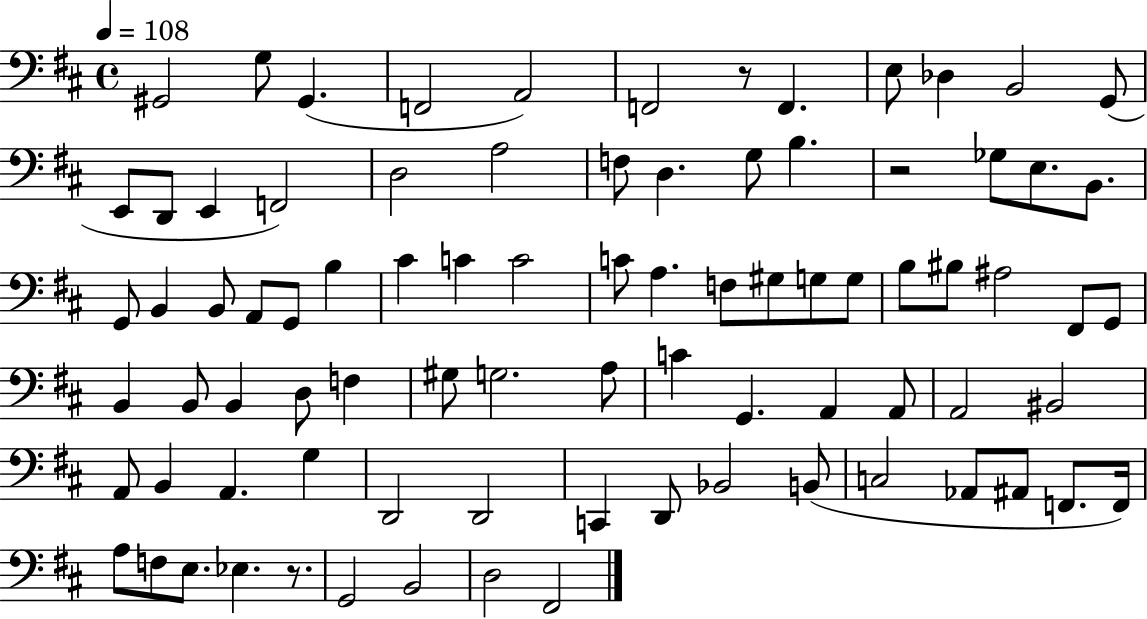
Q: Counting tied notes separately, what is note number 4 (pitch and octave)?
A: F2